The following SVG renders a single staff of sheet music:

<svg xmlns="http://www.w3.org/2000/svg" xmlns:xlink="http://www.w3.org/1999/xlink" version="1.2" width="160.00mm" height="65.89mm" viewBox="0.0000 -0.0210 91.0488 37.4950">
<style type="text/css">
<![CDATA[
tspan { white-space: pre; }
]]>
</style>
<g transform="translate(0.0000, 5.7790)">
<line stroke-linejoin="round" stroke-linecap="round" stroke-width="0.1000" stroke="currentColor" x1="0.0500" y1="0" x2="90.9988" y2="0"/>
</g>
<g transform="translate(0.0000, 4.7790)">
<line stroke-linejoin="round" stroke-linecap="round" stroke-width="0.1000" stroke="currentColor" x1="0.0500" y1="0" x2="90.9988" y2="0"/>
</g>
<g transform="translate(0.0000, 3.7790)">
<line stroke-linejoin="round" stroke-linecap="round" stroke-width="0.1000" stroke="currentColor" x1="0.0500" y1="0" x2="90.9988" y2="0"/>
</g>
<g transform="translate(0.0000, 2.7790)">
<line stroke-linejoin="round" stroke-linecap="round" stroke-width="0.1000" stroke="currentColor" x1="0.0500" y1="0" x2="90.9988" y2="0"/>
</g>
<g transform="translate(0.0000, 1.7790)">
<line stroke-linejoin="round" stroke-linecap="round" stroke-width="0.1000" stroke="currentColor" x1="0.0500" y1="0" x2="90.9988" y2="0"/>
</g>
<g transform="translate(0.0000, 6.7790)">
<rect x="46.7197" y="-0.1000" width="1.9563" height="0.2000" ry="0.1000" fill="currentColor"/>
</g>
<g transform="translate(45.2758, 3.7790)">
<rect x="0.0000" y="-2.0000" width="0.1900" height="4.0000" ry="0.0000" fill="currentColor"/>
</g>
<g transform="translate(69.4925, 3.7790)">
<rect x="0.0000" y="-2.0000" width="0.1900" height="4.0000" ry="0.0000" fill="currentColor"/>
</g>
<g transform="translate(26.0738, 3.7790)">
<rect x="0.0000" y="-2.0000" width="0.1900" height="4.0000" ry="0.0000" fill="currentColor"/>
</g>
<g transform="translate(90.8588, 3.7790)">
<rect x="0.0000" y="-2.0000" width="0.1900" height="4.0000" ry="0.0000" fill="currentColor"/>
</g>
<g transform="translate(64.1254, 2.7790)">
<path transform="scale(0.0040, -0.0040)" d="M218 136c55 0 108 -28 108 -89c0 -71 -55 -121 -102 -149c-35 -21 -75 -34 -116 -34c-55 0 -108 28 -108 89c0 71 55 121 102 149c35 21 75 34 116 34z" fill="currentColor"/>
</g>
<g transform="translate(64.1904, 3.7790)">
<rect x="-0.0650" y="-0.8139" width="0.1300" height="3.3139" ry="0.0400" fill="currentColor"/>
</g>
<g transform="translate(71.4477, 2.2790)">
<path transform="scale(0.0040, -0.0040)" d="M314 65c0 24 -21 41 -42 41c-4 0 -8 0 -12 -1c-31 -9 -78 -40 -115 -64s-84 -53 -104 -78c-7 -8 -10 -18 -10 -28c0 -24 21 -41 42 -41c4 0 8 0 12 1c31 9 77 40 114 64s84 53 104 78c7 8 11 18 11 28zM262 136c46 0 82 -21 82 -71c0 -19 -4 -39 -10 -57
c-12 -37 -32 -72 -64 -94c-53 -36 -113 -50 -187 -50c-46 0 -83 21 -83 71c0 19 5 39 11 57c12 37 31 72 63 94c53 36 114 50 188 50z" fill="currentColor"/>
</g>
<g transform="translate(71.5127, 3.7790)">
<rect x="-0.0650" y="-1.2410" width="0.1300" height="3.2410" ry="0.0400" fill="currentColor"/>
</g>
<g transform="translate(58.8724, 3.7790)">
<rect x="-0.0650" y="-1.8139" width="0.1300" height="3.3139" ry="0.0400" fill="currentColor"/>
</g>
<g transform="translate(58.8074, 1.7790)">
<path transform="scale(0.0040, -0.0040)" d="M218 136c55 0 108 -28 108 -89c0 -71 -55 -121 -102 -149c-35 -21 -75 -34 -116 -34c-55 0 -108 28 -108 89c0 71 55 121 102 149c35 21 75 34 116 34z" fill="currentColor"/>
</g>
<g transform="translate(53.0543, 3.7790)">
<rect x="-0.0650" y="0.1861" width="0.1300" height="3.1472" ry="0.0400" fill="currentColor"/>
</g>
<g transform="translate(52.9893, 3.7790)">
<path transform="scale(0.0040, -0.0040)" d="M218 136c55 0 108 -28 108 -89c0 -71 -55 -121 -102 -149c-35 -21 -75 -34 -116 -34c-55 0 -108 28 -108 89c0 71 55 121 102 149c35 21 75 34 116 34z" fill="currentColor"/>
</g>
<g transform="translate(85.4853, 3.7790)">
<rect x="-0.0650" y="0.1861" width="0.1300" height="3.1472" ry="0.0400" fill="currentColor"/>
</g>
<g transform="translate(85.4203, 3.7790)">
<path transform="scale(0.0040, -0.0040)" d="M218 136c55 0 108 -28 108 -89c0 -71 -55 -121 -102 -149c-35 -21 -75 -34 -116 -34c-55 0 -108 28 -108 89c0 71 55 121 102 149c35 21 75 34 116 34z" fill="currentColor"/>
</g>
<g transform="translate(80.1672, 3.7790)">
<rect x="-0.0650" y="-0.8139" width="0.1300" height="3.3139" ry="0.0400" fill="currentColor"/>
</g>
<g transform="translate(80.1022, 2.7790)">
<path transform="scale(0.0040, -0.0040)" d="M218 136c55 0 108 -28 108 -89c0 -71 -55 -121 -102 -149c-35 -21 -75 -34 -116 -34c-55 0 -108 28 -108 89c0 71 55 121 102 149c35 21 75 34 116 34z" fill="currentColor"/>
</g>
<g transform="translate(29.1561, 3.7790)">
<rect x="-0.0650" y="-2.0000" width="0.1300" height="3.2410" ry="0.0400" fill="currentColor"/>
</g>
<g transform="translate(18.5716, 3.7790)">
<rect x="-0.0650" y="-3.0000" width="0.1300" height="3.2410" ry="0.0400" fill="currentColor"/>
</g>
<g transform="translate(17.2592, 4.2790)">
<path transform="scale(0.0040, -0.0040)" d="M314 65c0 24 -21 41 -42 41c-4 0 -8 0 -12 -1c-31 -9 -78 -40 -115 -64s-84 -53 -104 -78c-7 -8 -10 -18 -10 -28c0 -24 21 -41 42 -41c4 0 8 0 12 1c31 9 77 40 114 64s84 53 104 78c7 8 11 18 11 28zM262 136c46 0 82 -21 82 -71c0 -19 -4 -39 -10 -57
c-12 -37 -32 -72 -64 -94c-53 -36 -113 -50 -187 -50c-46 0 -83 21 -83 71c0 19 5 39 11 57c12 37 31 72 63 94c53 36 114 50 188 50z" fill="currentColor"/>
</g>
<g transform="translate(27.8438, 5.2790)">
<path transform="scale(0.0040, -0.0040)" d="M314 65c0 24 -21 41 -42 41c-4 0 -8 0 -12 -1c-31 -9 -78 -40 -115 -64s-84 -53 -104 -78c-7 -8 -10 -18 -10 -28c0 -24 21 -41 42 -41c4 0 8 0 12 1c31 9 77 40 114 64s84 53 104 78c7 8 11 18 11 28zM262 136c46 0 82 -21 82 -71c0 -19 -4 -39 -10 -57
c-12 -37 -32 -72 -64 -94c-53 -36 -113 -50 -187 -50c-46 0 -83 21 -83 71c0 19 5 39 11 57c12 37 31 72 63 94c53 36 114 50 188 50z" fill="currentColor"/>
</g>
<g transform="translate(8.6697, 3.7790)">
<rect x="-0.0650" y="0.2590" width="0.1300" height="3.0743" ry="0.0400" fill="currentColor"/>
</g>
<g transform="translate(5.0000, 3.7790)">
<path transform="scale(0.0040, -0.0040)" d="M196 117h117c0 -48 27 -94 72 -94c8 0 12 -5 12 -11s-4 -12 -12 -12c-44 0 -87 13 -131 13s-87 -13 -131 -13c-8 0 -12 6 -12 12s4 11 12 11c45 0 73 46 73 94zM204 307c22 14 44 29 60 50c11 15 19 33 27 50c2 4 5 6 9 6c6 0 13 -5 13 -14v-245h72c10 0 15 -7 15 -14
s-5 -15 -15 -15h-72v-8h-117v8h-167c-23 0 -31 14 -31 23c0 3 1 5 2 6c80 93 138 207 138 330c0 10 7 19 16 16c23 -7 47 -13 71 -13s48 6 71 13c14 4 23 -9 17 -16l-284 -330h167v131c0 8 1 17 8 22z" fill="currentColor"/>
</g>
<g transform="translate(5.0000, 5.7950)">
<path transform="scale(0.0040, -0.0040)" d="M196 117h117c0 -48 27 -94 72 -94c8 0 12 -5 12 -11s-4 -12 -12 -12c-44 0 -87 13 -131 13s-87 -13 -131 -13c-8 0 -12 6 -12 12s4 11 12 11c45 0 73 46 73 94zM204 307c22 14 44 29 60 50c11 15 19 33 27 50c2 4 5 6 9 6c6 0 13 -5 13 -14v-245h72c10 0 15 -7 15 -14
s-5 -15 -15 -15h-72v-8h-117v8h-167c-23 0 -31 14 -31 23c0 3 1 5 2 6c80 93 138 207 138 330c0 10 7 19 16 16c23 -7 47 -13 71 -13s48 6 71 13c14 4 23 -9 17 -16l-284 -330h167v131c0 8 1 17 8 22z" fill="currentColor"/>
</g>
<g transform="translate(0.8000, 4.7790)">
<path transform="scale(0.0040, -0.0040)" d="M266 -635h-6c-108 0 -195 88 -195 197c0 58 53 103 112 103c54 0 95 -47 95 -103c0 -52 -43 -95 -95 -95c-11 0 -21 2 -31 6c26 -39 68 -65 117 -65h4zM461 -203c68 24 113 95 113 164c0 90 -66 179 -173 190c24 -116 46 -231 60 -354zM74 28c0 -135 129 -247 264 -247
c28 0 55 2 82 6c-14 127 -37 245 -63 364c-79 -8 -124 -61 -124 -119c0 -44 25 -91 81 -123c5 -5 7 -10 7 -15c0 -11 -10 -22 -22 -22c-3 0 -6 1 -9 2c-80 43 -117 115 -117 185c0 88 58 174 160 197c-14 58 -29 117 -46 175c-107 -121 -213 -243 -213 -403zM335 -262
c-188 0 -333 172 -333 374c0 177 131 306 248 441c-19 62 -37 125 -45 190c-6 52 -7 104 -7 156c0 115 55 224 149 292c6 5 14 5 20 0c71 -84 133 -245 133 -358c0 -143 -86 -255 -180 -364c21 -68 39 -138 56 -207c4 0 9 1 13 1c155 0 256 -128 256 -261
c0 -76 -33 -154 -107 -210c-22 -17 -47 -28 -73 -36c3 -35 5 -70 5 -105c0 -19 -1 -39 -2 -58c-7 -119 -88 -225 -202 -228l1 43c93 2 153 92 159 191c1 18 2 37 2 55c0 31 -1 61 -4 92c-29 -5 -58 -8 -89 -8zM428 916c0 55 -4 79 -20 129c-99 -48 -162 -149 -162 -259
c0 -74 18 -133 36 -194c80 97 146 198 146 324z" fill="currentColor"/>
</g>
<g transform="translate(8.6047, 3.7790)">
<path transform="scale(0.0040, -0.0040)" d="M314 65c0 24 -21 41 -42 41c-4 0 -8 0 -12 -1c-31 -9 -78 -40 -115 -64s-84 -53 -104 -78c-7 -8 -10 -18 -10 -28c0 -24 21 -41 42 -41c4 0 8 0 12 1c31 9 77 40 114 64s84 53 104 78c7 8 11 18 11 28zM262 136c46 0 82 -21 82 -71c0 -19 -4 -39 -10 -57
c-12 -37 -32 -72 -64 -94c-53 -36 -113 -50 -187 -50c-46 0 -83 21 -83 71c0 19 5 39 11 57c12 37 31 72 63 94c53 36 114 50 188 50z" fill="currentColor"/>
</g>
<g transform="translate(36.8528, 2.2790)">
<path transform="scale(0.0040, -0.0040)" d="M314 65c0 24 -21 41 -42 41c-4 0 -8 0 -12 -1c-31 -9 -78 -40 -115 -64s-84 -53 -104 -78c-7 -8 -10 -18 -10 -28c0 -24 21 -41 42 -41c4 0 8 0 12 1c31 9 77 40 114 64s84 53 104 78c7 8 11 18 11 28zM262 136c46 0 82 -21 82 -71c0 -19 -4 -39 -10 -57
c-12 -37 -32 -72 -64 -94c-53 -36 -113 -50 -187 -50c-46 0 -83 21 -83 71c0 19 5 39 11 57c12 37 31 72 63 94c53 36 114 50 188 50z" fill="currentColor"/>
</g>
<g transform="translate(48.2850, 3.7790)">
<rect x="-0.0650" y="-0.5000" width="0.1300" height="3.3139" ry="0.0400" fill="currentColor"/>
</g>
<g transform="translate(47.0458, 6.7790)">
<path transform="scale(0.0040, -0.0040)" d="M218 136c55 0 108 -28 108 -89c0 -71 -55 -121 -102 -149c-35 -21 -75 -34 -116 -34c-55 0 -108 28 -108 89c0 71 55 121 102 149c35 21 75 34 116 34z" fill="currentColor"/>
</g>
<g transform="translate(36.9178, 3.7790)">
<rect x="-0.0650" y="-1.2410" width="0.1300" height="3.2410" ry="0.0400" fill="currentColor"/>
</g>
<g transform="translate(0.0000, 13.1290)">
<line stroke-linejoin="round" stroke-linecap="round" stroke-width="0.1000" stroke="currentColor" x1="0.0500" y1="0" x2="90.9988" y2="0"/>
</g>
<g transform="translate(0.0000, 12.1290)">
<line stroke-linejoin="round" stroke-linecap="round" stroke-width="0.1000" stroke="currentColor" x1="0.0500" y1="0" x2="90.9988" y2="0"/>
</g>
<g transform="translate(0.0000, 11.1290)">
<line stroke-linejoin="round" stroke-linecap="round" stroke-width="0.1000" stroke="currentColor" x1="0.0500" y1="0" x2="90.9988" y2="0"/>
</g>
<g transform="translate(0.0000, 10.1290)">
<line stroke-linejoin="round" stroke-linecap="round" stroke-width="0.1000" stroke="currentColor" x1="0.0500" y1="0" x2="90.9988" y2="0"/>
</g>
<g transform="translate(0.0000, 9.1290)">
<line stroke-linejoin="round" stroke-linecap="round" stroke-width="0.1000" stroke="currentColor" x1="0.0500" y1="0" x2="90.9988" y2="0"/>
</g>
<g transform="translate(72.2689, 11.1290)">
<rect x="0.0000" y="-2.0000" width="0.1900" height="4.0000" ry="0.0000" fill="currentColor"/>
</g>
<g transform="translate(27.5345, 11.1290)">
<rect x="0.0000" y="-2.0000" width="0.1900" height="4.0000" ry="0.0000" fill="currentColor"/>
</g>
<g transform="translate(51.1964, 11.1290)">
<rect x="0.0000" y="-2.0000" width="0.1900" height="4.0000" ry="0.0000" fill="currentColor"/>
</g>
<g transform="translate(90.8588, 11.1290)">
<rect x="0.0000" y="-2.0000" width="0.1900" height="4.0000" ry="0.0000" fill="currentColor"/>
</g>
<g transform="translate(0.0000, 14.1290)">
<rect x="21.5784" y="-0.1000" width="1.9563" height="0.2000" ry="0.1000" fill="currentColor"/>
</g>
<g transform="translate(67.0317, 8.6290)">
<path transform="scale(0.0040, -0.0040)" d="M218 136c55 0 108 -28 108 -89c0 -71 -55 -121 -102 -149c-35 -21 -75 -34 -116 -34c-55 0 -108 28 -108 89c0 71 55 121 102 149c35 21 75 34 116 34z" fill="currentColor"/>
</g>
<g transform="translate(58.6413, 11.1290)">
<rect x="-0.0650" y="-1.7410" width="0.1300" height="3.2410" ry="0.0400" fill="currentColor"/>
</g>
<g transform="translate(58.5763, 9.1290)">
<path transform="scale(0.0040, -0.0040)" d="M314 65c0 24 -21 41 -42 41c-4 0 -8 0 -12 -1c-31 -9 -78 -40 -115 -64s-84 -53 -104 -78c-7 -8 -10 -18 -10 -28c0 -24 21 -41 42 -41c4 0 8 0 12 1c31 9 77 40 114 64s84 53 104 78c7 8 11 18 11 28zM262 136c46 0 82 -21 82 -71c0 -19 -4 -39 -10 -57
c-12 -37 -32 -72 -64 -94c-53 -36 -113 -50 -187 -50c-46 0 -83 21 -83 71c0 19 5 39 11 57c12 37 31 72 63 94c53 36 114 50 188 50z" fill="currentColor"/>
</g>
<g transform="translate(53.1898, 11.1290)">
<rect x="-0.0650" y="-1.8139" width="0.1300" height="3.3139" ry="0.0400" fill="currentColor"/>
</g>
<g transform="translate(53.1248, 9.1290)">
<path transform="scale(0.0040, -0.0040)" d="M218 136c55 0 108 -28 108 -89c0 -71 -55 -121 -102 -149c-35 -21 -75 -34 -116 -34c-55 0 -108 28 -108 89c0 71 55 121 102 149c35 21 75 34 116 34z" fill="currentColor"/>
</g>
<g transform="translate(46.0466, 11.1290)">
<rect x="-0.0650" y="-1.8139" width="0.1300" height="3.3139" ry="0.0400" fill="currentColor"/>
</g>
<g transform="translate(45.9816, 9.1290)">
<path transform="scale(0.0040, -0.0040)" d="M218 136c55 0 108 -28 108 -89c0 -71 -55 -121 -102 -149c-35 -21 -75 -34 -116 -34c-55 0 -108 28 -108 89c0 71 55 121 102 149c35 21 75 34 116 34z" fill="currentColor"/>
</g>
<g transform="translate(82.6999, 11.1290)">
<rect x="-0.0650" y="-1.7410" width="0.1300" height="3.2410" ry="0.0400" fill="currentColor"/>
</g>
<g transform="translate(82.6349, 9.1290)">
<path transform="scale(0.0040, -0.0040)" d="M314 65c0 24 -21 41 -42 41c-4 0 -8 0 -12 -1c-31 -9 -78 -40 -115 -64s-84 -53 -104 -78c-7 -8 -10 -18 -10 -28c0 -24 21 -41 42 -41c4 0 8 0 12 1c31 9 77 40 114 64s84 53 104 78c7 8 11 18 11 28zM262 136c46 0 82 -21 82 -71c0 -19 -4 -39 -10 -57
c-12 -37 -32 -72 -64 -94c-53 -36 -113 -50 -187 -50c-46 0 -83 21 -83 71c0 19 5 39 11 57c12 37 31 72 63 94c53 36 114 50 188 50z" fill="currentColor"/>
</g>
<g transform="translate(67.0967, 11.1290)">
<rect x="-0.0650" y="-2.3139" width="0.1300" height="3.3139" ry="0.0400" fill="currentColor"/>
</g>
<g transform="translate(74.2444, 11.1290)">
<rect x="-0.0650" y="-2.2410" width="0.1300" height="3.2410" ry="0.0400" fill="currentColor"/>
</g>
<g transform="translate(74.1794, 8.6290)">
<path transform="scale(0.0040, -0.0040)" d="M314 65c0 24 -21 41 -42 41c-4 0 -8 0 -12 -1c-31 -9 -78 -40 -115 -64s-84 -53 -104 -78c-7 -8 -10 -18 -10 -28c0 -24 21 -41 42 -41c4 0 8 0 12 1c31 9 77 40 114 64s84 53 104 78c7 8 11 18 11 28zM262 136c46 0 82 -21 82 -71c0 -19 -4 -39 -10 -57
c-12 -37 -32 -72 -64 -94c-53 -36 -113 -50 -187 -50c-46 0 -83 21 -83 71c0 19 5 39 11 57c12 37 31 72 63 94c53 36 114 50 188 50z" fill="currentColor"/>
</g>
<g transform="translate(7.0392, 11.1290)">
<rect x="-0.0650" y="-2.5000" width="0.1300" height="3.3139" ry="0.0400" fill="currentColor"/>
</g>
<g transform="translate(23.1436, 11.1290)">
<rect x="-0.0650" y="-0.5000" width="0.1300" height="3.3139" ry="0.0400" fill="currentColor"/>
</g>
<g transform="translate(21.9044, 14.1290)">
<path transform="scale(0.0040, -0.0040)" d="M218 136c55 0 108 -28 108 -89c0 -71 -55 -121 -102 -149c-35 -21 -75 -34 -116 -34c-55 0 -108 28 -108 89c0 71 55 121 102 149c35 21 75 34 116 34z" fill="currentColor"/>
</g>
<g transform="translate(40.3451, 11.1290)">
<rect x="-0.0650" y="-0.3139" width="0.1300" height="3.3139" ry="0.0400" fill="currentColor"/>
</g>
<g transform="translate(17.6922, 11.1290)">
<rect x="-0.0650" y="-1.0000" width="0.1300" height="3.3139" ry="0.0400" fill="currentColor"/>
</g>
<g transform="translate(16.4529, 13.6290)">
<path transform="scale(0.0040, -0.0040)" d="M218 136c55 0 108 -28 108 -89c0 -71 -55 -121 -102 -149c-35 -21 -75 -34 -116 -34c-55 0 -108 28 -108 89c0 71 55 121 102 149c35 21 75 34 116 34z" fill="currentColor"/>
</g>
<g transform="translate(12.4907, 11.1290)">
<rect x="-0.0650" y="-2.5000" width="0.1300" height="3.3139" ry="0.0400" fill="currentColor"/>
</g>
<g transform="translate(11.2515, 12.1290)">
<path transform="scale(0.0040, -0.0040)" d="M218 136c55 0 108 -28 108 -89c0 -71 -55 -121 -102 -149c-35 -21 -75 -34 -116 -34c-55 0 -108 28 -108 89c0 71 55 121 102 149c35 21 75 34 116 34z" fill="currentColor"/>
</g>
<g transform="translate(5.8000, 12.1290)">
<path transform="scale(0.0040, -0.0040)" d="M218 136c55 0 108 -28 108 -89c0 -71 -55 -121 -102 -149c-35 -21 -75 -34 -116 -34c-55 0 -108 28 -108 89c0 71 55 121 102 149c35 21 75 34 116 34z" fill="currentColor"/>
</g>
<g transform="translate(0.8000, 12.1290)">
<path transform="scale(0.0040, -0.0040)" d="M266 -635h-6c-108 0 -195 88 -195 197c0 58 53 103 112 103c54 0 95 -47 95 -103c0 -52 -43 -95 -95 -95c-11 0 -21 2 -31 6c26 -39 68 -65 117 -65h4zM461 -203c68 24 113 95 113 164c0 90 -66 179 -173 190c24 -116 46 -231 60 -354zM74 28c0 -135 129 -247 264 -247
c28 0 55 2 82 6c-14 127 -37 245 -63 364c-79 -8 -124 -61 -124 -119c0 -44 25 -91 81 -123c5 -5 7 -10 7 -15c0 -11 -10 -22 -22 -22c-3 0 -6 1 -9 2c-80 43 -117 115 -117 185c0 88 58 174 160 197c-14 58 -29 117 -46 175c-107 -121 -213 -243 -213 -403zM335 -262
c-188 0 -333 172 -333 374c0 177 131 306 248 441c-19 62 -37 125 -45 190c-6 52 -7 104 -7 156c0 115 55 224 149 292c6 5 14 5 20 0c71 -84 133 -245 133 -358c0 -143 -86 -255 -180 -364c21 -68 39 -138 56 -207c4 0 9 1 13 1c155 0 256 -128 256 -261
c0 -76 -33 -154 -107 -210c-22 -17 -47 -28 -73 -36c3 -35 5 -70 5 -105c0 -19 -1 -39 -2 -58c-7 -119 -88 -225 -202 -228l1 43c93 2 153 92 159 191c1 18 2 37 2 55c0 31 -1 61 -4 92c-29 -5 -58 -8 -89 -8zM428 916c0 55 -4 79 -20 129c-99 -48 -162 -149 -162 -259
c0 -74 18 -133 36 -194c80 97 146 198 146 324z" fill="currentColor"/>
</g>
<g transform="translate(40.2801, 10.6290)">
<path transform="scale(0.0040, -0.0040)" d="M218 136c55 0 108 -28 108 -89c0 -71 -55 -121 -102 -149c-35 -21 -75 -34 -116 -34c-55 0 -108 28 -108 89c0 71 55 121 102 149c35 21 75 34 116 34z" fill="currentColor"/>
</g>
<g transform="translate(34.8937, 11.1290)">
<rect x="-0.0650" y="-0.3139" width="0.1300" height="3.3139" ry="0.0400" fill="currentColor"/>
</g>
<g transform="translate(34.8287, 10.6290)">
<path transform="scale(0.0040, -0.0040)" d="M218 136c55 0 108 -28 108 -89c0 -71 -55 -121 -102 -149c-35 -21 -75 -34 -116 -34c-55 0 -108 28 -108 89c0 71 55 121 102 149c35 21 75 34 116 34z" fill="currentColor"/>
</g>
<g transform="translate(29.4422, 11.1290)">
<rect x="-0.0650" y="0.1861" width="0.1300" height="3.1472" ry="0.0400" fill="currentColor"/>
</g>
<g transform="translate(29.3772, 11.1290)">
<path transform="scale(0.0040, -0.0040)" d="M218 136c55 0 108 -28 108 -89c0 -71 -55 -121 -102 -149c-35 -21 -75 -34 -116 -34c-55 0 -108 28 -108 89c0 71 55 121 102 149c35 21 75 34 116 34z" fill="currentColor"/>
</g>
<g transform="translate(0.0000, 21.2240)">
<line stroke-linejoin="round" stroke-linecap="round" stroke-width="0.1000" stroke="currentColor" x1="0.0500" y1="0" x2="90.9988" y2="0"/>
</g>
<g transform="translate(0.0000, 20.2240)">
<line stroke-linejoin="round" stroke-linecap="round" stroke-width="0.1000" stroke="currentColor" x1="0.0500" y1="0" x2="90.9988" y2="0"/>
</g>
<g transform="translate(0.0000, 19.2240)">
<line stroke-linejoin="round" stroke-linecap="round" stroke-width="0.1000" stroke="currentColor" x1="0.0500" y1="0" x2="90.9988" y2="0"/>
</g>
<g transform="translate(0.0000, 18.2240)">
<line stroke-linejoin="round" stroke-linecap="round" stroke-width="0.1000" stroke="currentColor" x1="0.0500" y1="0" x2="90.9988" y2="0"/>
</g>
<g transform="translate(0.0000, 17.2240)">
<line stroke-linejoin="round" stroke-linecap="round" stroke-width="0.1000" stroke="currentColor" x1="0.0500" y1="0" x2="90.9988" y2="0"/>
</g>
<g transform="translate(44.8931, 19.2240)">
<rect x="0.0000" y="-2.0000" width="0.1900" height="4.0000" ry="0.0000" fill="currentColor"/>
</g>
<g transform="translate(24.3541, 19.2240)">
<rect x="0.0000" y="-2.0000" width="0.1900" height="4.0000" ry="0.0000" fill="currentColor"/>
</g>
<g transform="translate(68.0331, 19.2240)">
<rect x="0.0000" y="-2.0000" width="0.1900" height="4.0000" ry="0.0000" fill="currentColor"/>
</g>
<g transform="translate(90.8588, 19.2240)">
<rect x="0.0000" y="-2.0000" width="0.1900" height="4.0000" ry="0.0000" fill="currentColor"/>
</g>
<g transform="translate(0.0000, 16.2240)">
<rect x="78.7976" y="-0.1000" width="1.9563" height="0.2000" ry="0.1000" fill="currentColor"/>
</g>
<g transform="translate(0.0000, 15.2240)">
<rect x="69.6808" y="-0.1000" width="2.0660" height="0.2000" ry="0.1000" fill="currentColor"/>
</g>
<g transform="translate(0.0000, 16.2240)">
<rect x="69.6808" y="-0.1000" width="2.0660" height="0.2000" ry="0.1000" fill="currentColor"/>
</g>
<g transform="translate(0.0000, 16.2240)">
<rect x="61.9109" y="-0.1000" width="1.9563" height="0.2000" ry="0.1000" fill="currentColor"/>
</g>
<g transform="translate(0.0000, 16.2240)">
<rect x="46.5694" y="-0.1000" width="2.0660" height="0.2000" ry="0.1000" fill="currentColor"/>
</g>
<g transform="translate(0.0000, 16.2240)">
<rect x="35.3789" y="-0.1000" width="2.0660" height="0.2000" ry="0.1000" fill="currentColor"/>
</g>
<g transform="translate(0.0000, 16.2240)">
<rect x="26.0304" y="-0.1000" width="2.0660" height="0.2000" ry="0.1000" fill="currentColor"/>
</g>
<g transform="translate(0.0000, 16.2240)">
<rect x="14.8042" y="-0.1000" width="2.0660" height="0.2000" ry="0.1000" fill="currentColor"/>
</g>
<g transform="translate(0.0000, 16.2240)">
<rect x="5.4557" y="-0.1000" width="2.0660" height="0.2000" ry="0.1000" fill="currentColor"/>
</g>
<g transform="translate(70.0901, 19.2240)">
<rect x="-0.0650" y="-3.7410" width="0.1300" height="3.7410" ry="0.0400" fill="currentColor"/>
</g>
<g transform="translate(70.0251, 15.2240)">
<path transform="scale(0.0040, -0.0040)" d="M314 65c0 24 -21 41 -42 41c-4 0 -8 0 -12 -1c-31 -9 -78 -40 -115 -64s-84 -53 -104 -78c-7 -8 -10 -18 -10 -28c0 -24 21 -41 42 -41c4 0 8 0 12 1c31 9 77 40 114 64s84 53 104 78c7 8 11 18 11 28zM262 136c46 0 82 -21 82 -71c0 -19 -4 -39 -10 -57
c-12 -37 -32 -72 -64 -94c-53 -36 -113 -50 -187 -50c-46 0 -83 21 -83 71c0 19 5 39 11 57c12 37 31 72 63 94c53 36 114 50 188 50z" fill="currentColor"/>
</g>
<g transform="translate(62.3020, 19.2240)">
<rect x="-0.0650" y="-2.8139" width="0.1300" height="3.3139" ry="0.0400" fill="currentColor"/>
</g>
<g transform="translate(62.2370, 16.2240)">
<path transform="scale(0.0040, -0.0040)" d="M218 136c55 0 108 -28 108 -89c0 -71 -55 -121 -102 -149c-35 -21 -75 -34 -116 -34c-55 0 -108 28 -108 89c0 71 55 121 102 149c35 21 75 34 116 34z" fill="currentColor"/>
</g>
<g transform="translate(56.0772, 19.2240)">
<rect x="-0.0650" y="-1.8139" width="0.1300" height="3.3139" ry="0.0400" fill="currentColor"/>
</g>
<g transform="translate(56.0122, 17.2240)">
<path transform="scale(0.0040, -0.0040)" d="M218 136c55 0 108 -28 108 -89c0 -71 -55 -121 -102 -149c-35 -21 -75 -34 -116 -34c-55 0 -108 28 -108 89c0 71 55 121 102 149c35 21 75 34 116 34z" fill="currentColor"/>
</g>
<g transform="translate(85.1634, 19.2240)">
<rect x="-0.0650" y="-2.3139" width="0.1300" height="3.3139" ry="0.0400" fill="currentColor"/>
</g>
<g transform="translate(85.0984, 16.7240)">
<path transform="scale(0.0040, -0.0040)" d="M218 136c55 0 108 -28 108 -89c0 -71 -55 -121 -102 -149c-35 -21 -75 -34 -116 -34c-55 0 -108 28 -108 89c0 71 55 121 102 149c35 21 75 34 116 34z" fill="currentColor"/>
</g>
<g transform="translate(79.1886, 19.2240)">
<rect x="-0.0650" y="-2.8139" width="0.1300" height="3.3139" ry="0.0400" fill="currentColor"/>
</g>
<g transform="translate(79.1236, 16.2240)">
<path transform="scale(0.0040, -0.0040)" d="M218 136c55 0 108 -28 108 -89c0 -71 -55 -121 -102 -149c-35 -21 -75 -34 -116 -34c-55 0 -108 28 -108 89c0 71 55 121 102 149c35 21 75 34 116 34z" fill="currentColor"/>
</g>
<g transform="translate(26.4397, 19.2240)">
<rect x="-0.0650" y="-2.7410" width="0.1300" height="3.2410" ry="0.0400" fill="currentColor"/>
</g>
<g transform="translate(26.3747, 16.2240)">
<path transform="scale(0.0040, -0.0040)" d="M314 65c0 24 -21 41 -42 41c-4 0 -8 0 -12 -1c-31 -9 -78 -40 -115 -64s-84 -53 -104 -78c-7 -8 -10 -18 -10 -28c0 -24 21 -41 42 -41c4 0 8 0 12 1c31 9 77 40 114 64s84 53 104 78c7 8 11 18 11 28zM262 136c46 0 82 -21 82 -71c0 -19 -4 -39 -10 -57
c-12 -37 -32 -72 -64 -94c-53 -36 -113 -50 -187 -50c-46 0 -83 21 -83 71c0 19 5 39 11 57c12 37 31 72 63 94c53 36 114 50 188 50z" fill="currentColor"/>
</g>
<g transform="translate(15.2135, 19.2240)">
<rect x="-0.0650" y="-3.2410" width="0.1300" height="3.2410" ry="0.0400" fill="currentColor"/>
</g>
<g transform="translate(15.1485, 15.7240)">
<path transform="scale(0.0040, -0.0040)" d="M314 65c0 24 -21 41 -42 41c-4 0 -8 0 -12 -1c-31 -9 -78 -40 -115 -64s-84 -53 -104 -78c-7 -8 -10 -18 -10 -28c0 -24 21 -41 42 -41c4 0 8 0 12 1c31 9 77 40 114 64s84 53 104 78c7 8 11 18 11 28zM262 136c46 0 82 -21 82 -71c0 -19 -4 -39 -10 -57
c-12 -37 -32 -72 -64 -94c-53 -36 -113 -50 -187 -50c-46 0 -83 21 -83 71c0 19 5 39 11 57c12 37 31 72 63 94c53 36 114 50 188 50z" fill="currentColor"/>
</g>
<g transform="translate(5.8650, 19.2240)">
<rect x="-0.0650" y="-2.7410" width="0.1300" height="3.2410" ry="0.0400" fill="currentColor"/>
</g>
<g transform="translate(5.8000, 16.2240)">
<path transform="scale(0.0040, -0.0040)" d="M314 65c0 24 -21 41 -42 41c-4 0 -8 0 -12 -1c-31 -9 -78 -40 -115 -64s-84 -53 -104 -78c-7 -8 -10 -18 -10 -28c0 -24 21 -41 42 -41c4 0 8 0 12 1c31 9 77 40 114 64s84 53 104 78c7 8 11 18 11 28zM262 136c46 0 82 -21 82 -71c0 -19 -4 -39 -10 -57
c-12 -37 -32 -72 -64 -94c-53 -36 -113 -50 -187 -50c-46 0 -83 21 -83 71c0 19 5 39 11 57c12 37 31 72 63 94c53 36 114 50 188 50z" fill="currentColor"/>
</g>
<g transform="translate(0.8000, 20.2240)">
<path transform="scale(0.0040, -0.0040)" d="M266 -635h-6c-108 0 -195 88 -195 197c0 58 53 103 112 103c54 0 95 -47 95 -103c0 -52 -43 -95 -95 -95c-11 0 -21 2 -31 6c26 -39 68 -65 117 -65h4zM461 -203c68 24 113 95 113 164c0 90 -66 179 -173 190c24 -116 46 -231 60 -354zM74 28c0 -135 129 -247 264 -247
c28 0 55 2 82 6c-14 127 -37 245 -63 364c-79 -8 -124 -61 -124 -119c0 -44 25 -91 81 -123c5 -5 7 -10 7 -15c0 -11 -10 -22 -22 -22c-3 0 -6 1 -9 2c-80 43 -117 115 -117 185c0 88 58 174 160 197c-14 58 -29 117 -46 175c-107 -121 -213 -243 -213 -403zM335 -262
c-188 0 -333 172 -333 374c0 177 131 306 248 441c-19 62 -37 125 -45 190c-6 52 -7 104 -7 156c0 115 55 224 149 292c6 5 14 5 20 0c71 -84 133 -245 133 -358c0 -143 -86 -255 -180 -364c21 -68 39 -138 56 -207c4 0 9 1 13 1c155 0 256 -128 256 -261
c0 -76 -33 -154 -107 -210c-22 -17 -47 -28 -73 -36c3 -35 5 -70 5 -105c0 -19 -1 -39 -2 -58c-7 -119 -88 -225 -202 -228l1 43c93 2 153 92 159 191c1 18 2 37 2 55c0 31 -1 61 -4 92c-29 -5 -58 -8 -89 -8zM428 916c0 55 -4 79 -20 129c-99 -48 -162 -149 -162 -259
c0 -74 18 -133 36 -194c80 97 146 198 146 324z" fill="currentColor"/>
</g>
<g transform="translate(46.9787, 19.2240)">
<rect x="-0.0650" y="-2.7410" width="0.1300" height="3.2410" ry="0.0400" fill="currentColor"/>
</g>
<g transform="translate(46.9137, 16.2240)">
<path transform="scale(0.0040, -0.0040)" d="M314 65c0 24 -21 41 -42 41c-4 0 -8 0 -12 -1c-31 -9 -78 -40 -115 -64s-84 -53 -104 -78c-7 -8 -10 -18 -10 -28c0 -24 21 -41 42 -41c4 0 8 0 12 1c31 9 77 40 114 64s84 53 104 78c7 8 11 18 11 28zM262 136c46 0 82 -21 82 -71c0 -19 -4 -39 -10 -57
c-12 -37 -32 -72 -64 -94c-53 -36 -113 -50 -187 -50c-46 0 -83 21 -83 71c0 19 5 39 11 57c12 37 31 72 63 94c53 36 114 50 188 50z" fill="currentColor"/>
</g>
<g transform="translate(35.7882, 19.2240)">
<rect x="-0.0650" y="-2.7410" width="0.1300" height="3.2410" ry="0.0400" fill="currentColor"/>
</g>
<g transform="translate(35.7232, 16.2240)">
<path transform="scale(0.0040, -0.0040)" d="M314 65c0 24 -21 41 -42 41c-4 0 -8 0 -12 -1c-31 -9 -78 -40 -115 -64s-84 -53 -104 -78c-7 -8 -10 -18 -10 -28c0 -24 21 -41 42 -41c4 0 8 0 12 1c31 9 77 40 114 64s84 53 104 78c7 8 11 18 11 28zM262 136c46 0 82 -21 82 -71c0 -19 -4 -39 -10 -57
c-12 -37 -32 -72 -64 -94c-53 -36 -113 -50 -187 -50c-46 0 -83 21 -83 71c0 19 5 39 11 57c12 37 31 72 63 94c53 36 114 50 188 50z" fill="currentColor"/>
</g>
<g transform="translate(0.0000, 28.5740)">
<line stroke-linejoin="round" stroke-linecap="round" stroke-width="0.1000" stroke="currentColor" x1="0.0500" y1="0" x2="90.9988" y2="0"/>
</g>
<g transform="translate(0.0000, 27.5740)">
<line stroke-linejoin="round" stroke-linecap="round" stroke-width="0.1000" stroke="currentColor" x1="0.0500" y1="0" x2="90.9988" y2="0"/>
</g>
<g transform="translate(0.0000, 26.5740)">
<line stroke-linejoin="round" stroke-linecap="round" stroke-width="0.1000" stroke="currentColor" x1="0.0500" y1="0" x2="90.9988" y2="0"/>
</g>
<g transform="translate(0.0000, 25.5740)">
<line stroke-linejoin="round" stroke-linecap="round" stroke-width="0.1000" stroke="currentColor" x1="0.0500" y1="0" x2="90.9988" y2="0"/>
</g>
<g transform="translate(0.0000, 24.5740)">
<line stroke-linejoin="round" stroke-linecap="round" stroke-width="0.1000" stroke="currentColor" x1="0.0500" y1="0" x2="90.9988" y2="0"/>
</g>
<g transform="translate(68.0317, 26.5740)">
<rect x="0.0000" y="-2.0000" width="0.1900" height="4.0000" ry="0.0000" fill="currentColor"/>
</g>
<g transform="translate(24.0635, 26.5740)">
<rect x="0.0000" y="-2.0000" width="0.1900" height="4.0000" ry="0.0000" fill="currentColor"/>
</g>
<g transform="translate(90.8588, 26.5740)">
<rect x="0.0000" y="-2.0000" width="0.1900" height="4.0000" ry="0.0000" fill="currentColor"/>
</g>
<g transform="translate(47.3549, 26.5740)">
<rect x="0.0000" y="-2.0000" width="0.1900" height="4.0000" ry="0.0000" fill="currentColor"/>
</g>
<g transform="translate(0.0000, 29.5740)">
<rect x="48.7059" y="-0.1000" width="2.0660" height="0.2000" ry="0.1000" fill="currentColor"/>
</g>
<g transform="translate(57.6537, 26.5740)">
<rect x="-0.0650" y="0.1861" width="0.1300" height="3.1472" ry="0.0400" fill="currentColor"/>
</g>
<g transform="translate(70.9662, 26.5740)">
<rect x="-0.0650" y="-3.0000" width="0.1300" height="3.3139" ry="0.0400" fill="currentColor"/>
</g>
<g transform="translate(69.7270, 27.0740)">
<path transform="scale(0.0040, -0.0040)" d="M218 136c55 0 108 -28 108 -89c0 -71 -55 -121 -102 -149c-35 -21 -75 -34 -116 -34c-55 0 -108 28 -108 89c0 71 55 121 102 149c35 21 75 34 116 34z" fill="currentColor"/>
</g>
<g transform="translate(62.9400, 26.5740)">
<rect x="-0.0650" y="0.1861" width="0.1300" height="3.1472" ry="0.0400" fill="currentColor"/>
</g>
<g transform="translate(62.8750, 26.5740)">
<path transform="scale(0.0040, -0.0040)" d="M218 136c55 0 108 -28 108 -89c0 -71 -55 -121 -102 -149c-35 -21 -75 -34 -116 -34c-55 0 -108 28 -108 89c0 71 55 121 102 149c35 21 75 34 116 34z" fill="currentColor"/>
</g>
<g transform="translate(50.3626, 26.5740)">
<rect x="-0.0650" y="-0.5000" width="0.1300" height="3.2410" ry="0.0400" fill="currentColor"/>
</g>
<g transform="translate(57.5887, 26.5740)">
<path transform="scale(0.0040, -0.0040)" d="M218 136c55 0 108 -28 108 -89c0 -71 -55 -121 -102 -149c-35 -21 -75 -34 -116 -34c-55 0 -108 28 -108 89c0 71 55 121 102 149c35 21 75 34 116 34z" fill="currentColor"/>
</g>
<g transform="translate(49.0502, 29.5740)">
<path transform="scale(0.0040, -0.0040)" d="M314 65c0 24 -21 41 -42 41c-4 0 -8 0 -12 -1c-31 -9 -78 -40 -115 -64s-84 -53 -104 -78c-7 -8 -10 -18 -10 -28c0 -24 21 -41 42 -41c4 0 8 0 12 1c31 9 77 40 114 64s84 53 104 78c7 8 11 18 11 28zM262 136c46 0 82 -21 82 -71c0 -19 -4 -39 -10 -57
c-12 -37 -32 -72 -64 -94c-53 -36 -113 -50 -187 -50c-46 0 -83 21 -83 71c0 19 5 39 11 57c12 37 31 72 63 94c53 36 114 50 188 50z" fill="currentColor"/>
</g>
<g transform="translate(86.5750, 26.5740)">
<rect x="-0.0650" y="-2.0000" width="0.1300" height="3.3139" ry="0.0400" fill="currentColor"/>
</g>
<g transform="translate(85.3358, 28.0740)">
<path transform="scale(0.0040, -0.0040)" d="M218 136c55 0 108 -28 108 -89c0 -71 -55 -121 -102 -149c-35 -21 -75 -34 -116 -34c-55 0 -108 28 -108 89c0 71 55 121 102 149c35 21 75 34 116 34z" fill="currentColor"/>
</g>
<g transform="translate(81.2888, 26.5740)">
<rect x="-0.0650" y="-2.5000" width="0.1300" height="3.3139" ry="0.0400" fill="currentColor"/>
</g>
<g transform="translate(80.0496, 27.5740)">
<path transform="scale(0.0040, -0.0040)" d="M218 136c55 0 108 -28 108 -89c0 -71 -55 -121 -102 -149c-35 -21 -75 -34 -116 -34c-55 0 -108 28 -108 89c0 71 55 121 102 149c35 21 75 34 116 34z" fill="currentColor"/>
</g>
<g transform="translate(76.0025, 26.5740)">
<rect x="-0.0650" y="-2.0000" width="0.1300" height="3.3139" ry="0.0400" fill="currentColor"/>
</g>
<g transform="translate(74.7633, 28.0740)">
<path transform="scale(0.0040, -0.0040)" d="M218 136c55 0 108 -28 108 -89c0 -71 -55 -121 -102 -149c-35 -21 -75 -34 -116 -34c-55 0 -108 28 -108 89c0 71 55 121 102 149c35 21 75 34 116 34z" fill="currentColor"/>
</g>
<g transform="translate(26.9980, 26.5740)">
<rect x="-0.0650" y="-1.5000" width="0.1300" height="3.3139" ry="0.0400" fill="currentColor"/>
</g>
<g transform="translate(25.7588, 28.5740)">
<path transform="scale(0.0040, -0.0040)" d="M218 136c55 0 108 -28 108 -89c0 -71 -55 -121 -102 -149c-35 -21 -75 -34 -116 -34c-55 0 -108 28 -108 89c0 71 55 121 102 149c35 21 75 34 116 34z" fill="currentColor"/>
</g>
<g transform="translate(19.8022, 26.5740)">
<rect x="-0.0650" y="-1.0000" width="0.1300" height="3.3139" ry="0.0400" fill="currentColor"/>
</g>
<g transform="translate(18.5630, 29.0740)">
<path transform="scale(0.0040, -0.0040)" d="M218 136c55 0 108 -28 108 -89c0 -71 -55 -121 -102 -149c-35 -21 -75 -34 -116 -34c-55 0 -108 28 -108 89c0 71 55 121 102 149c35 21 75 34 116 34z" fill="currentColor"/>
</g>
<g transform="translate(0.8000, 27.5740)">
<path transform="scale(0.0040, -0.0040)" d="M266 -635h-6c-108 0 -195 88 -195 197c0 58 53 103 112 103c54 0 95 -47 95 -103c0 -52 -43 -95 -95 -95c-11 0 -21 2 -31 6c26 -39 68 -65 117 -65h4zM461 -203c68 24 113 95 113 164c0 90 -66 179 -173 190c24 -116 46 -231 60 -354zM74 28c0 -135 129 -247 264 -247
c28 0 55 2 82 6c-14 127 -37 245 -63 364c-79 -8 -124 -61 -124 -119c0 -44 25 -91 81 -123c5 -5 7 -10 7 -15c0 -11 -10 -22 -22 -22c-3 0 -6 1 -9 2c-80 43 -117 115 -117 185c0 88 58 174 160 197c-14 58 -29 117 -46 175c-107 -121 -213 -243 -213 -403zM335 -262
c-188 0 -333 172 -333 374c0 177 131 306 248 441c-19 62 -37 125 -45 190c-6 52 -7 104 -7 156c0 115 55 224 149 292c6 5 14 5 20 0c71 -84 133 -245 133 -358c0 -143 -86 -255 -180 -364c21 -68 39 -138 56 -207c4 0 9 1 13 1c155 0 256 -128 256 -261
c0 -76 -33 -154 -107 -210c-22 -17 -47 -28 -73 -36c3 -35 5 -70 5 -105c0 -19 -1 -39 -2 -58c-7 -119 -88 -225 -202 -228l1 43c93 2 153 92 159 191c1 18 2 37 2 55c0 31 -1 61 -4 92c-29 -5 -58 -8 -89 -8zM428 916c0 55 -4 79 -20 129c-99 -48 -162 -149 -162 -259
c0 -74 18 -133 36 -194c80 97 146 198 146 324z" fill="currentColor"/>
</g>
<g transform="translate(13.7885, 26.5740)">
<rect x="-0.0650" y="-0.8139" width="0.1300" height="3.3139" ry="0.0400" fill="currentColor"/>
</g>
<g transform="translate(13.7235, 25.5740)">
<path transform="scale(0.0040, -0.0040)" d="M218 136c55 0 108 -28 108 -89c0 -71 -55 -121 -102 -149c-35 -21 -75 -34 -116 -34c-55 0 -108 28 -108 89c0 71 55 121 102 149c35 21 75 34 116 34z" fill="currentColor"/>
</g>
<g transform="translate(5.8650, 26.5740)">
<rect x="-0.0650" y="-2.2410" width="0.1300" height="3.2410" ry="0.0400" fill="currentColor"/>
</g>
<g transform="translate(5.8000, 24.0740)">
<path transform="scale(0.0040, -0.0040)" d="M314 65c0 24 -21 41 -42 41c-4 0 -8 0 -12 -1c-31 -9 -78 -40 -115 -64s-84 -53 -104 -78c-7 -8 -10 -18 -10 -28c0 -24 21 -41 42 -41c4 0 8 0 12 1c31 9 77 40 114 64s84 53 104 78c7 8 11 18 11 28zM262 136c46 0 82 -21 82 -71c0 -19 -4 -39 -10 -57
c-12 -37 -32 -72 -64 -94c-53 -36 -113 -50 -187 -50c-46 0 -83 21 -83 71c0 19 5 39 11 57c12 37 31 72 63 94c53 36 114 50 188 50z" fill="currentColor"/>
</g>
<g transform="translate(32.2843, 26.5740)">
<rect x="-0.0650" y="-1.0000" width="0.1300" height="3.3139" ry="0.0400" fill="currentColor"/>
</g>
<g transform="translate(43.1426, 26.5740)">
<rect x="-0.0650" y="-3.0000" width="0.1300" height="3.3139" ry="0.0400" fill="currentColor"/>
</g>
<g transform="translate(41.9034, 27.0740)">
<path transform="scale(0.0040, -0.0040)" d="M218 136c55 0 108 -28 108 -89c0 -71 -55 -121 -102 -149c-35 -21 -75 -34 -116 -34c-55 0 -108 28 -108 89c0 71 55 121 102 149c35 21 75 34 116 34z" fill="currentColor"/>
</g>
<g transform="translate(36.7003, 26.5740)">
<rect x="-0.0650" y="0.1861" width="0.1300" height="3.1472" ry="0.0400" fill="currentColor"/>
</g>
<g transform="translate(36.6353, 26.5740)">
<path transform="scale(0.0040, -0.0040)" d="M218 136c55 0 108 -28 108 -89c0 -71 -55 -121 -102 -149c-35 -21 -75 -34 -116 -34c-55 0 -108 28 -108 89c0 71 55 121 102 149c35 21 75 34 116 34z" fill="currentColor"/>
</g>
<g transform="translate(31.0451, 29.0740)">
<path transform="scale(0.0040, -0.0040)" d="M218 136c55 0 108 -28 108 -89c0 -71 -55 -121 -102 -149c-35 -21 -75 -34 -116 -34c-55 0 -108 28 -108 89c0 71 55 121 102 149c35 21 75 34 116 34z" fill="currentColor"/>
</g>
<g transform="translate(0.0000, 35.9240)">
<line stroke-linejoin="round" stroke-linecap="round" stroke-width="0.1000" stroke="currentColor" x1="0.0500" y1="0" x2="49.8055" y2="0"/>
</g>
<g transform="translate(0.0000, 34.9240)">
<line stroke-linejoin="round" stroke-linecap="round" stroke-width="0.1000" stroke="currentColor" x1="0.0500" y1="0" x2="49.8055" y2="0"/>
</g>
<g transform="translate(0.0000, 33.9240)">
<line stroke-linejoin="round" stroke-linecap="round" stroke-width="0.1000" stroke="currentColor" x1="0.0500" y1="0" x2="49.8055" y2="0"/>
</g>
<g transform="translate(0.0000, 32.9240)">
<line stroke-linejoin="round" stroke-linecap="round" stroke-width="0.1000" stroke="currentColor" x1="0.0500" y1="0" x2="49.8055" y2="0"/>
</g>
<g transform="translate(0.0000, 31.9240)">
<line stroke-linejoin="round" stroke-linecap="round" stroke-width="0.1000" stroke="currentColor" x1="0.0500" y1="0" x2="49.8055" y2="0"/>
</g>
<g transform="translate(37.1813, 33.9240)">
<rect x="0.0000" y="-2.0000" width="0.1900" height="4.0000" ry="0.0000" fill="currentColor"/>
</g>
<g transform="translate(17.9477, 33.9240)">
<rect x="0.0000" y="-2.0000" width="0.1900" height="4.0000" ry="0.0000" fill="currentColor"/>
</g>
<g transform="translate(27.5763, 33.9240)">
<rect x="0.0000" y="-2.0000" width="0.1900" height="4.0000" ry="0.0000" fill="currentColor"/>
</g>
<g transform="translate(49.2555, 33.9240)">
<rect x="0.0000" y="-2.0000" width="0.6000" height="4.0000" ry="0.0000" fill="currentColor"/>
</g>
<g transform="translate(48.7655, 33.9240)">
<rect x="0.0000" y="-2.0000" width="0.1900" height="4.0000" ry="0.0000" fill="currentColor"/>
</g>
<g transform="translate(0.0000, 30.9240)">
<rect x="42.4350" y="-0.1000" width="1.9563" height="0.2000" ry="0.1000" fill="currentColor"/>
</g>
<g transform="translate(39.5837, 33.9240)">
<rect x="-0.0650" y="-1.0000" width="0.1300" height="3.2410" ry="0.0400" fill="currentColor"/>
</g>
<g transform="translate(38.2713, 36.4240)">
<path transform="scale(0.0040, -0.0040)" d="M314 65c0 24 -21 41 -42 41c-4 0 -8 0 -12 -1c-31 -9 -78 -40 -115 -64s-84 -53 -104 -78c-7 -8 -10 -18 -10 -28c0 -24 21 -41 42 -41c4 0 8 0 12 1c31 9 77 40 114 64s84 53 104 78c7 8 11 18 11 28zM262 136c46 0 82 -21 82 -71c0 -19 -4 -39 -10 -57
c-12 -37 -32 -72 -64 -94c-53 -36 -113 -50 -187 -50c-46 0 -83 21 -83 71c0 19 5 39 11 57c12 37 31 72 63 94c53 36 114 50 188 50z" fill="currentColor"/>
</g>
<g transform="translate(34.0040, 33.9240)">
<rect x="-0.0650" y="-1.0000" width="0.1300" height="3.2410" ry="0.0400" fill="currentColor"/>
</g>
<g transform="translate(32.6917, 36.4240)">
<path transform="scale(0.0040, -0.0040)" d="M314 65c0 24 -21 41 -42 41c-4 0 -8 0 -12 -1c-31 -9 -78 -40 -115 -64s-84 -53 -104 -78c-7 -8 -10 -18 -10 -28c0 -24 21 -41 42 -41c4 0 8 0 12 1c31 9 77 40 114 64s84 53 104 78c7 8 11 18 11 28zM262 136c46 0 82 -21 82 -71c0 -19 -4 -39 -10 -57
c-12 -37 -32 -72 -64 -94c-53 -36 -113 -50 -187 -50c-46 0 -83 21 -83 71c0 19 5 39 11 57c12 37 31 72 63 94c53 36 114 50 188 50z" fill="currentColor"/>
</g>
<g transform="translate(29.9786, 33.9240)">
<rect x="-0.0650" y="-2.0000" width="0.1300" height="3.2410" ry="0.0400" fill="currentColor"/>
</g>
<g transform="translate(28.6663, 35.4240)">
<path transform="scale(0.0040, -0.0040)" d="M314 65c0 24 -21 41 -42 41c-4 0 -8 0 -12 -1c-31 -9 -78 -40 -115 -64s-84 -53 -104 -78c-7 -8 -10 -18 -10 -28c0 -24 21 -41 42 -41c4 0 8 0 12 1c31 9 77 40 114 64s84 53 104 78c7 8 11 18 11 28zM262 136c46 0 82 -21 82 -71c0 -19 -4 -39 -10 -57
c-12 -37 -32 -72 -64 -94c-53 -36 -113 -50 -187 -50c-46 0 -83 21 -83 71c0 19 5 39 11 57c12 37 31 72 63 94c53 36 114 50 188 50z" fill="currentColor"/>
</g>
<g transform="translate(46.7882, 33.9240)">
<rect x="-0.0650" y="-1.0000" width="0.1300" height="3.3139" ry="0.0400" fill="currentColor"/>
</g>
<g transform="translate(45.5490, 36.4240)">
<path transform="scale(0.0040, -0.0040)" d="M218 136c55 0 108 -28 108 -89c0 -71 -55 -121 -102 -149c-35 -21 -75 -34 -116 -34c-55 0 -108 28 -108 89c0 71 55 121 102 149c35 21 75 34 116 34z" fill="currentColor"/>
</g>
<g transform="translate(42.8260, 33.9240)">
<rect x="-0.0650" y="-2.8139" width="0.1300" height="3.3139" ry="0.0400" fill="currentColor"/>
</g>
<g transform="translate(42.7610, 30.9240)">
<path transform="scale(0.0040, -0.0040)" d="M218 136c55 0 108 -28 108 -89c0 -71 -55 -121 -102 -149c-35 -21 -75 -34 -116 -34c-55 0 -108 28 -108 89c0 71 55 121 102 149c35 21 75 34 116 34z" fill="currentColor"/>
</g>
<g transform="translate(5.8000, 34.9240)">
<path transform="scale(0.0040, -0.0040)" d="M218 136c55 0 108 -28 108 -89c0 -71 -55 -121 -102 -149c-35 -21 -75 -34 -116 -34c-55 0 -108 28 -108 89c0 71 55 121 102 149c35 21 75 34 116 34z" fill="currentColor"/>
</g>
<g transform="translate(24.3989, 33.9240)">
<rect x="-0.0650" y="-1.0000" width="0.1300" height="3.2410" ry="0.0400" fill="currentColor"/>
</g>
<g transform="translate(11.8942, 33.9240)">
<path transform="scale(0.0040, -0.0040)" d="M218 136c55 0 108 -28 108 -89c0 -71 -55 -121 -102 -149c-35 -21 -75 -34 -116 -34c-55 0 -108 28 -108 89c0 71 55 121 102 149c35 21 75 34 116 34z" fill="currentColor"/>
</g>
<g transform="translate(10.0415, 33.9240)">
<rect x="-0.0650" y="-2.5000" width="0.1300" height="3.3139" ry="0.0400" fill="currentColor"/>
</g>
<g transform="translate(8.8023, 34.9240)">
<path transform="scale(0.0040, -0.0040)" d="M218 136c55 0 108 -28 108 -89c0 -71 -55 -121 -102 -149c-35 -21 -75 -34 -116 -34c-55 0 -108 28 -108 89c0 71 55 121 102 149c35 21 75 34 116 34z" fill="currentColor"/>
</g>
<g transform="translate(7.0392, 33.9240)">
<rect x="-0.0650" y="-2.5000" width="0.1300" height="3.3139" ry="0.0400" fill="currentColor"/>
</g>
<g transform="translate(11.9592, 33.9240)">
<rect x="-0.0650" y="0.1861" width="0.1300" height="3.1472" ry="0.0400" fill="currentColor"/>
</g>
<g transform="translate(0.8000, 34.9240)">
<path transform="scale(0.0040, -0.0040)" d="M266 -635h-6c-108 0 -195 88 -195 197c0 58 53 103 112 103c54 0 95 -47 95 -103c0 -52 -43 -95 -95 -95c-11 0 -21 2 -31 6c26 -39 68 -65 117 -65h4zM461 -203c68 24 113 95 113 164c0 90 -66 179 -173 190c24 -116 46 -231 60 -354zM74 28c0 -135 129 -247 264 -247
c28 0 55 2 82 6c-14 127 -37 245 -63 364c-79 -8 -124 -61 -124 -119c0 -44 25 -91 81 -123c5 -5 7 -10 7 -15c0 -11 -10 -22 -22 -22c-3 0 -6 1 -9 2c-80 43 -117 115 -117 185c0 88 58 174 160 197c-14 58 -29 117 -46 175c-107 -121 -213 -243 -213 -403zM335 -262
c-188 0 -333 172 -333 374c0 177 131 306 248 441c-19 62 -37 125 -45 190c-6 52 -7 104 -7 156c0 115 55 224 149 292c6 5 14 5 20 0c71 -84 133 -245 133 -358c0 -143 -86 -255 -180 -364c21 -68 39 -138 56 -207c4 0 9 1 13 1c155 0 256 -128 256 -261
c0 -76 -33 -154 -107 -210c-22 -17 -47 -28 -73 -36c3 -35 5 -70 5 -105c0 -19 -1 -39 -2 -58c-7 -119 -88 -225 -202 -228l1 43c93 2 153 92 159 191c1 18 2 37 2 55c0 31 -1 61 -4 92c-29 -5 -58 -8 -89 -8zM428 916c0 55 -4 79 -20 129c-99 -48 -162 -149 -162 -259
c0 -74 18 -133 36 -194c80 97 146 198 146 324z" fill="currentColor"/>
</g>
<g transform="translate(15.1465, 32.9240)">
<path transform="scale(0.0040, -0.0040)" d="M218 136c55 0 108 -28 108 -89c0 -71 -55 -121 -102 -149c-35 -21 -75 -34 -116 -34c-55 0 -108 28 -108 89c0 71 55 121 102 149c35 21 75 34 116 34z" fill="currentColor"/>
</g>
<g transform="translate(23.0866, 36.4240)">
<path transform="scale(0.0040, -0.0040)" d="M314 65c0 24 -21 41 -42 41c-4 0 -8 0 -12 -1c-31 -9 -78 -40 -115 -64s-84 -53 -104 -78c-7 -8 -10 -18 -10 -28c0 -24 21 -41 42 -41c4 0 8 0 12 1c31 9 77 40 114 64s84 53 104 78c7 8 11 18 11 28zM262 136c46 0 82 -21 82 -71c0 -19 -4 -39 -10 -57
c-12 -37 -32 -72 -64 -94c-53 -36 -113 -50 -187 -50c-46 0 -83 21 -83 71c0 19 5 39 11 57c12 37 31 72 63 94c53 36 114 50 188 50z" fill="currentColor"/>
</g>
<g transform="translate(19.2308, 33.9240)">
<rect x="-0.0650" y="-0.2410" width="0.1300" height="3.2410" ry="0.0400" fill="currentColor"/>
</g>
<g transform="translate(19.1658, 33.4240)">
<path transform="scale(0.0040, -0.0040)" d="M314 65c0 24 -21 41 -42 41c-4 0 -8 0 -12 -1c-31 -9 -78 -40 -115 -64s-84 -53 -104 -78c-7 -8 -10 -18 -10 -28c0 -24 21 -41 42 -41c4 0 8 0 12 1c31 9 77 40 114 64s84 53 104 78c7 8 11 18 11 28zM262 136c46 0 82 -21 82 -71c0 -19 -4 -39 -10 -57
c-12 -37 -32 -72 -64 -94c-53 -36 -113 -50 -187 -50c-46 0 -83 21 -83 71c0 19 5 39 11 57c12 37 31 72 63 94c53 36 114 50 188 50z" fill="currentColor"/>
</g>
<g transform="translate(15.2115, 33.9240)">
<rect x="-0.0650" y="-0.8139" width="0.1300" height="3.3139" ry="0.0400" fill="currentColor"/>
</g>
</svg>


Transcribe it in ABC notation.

X:1
T:
M:4/4
L:1/8
K:C
B4 A4 | F4 e4 | C2 B2 f2 d2 | e4 d2 B2 |
G2 G2 D2 C2 | B2 c2 c2 f2 | f2 f4 g2 | g4 f4 |
a4 b4 | a4 a4 | a4 f2 a2 | c'4 a2 g2 |
g4 d2 D2 | E2 D2 B2 A2 | C4 B2 B2 | A2 F2 G2 F2 |
G2 G2 B2 d2 | c4 D4 | F4 D4 | D4 a2 D2 |]